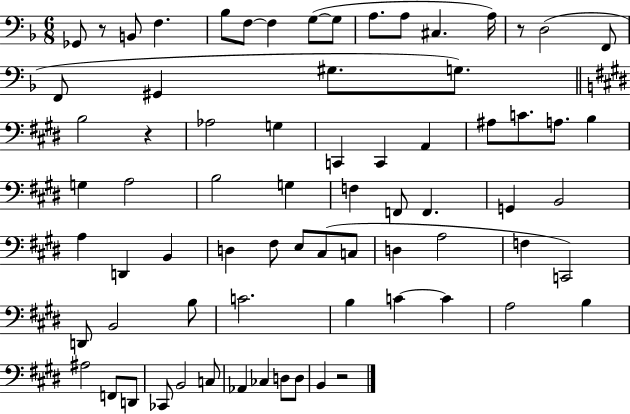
X:1
T:
M:6/8
L:1/8
K:F clef=bass
_G,, z =B,, F,3 | B, F,- F,2 (G,- G, | A,3/2 A, ^C,3 A,/2) | z (D,4 F,, |
F,, ^G,,2 ^G,3/2 =G,3/2) ||
K:E clef=bass
B,4 z2 | _A,4 =G,2 | =C,,2 =C,,2 A,,2 | ^A, =C3/2 =A,3/2 B,2 |
=G,2 A,4 | B,4 =G,2 | =F,2 =F,, =F,,3 | =G,,2 B,,4 |
A,2 =D,,2 B,,2 | =D,2 F, E, (C, =C, | =D,2 A,4 | =F,2 =C,,4) |
=D,, B,,4 B, | =C6 | B,2 =C2- =C2 | A,4 B,2 |
^A,4 =F,, =D,, | _C,, B,,4 =C, | _A,,2 _C,2 =D, =D, | B,,2 z4 |]